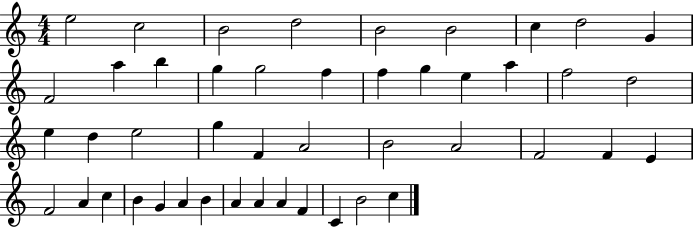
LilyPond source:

{
  \clef treble
  \numericTimeSignature
  \time 4/4
  \key c \major
  e''2 c''2 | b'2 d''2 | b'2 b'2 | c''4 d''2 g'4 | \break f'2 a''4 b''4 | g''4 g''2 f''4 | f''4 g''4 e''4 a''4 | f''2 d''2 | \break e''4 d''4 e''2 | g''4 f'4 a'2 | b'2 a'2 | f'2 f'4 e'4 | \break f'2 a'4 c''4 | b'4 g'4 a'4 b'4 | a'4 a'4 a'4 f'4 | c'4 b'2 c''4 | \break \bar "|."
}